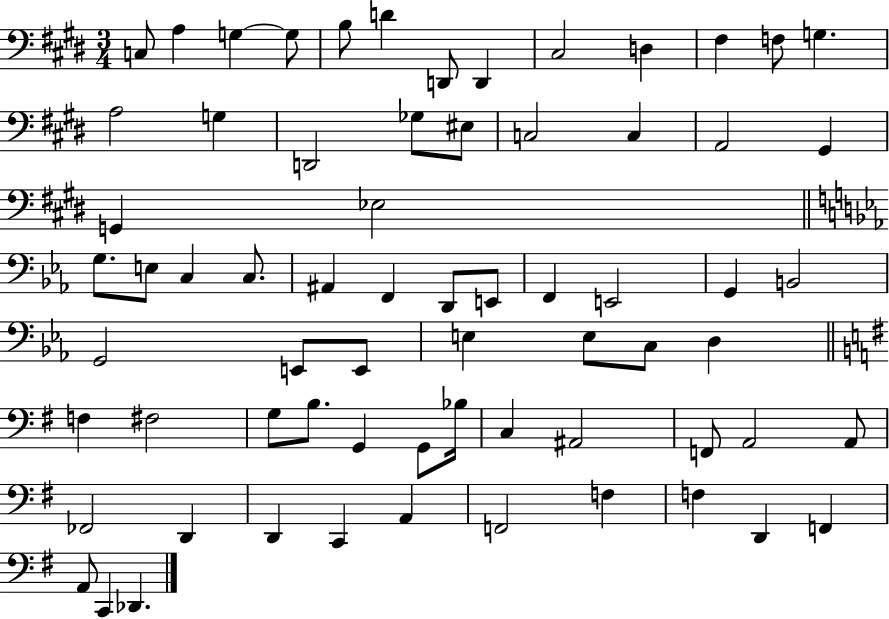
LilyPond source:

{
  \clef bass
  \numericTimeSignature
  \time 3/4
  \key e \major
  c8 a4 g4~ g8 | b8 d'4 d,8 d,4 | cis2 d4 | fis4 f8 g4. | \break a2 g4 | d,2 ges8 eis8 | c2 c4 | a,2 gis,4 | \break g,4 ees2 | \bar "||" \break \key ees \major g8. e8 c4 c8. | ais,4 f,4 d,8 e,8 | f,4 e,2 | g,4 b,2 | \break g,2 e,8 e,8 | e4 e8 c8 d4 | \bar "||" \break \key g \major f4 fis2 | g8 b8. g,4 g,8 bes16 | c4 ais,2 | f,8 a,2 a,8 | \break fes,2 d,4 | d,4 c,4 a,4 | f,2 f4 | f4 d,4 f,4 | \break a,8 c,4 des,4. | \bar "|."
}